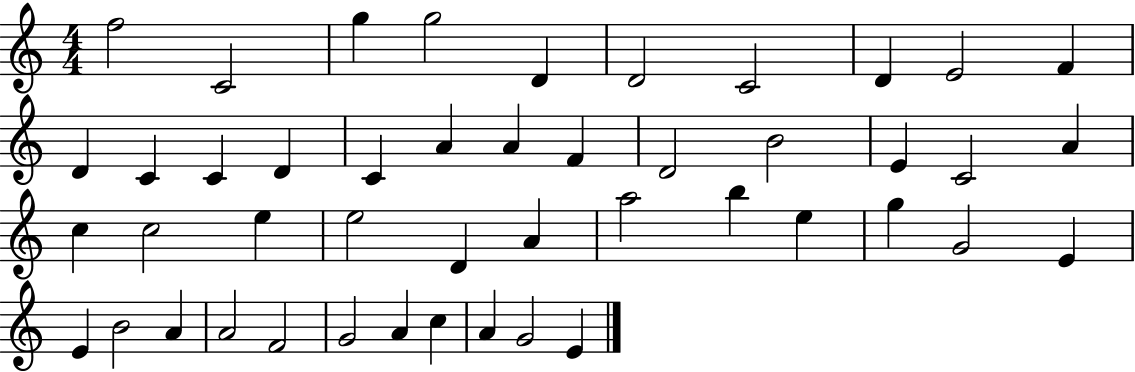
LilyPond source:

{
  \clef treble
  \numericTimeSignature
  \time 4/4
  \key c \major
  f''2 c'2 | g''4 g''2 d'4 | d'2 c'2 | d'4 e'2 f'4 | \break d'4 c'4 c'4 d'4 | c'4 a'4 a'4 f'4 | d'2 b'2 | e'4 c'2 a'4 | \break c''4 c''2 e''4 | e''2 d'4 a'4 | a''2 b''4 e''4 | g''4 g'2 e'4 | \break e'4 b'2 a'4 | a'2 f'2 | g'2 a'4 c''4 | a'4 g'2 e'4 | \break \bar "|."
}